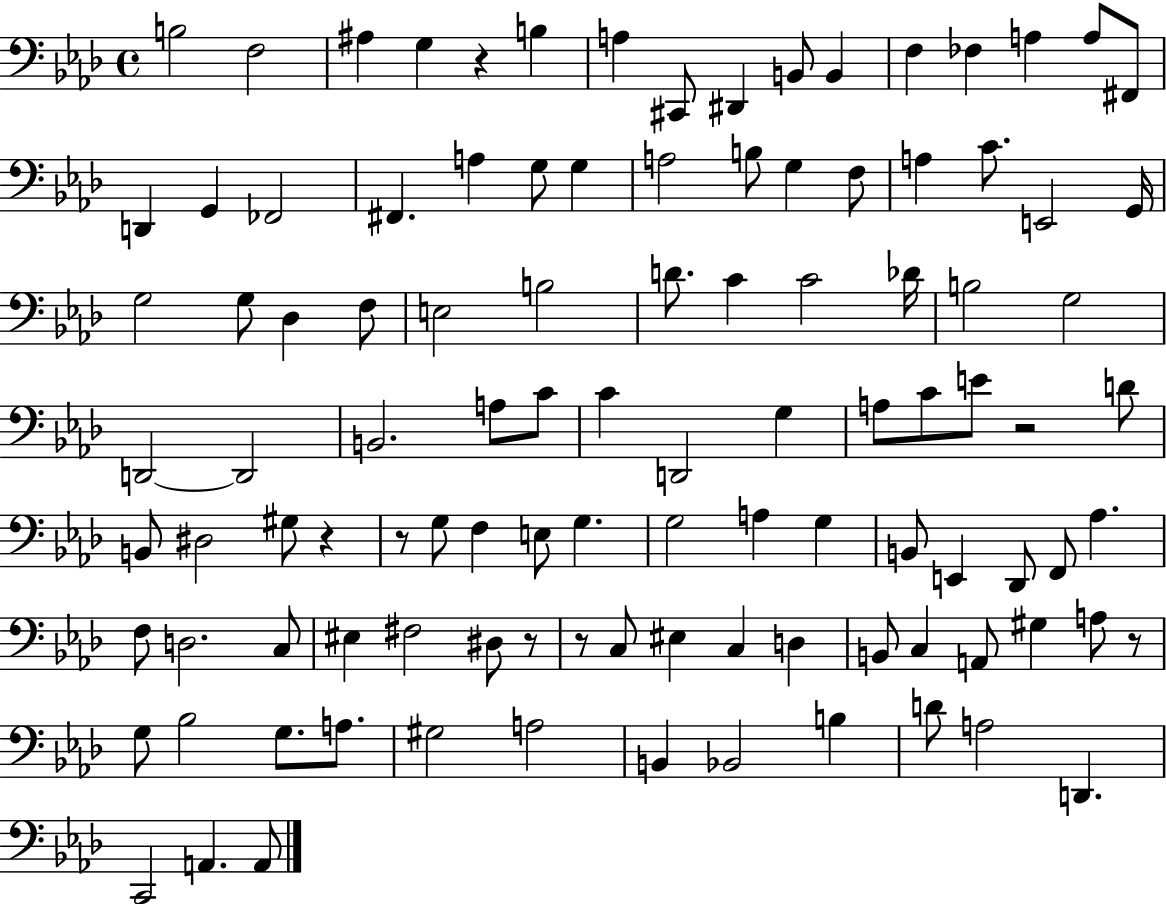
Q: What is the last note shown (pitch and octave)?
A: A2